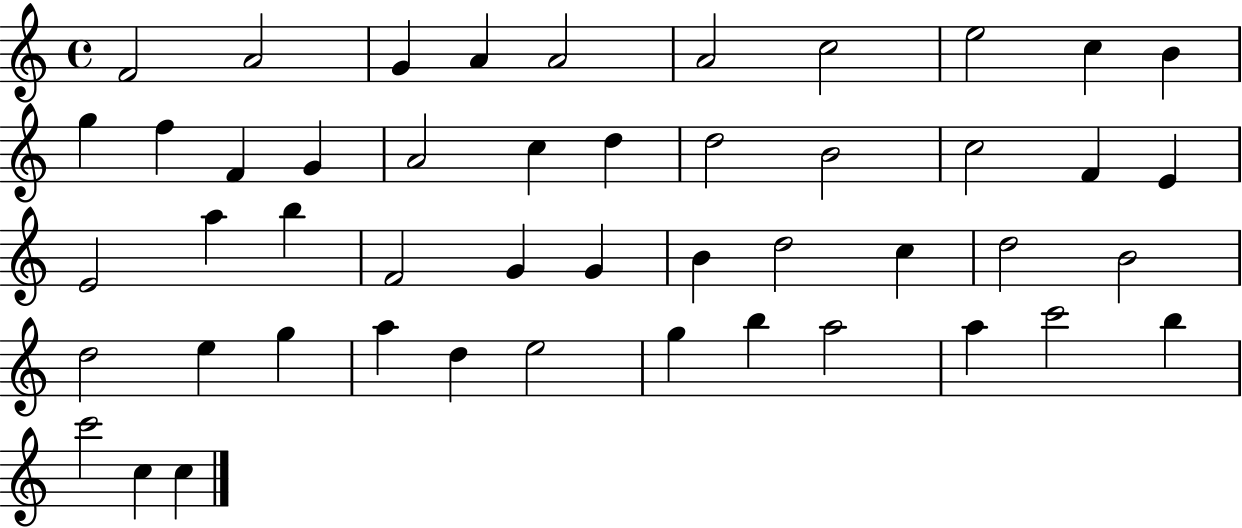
F4/h A4/h G4/q A4/q A4/h A4/h C5/h E5/h C5/q B4/q G5/q F5/q F4/q G4/q A4/h C5/q D5/q D5/h B4/h C5/h F4/q E4/q E4/h A5/q B5/q F4/h G4/q G4/q B4/q D5/h C5/q D5/h B4/h D5/h E5/q G5/q A5/q D5/q E5/h G5/q B5/q A5/h A5/q C6/h B5/q C6/h C5/q C5/q